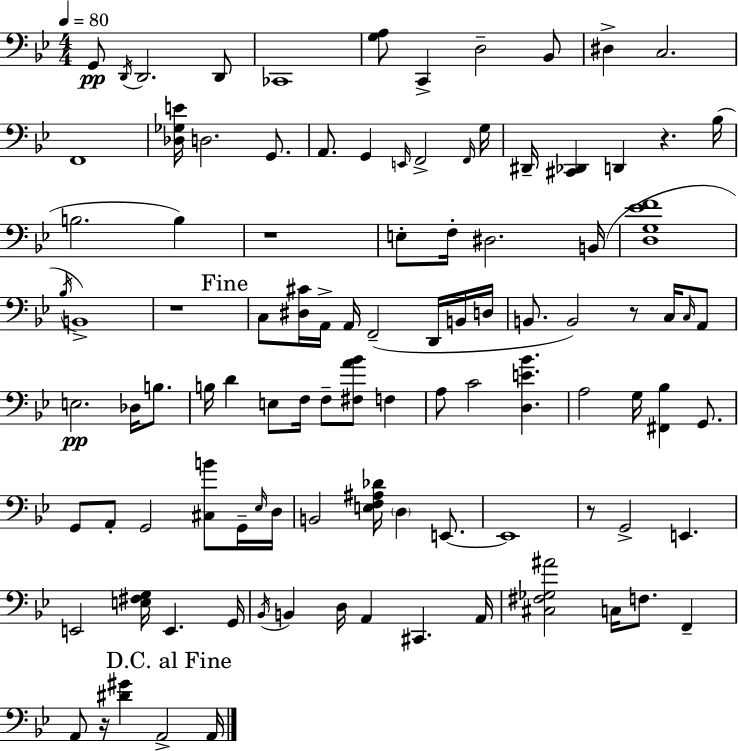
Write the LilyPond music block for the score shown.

{
  \clef bass
  \numericTimeSignature
  \time 4/4
  \key g \minor
  \tempo 4 = 80
  g,8\pp \acciaccatura { d,16 } d,2. d,8 | ces,1 | <g a>8 c,4-> d2-- bes,8 | dis4-> c2. | \break f,1 | <des ges e'>16 d2. g,8. | a,8. g,4 \grace { e,16 } f,2-> \grace { f,16 } g16 | dis,16-- <cis, des,>4 d,4 r4. bes16( | \break b2. b4) | r1 | e8-. f16-. dis2. b,16( | <d g ees' f'>1 | \break \acciaccatura { bes16 } b,1->) | r1 | \once \override Score.RehearsalMark.break-visibility = #begin-of-line-invisible \once \override Score.RehearsalMark.self-alignment-X = #RIGHT \mark "Fine" c8 <dis cis'>16 a,16-> a,16 f,2--( d,16 b,16 d16 | b,8. b,2) r8 c16 \grace { c16 } a,8 | \break e2.\pp des16 b8. | b16 d'4 e8 f16 f8-- <fis a' bes'>8 f4 | a8 c'2 <d e' bes'>4. | a2 g16 <fis, bes>4 g,8. | \break g,8 a,8-. g,2 <cis b'>8 g,16-- \grace { ees16 } d16 | b,2 <e f ais des'>16 \parenthesize d4 e,8.~ | e,1 | r8 g,2-> e,4. | \break e,2 <e fis g>16 e,4. g,16 | \acciaccatura { bes,16 } b,4 d16 a,4 cis,4. a,16 | <cis fis ges ais'>2 c16 f8. f,4-- | a,8 r16 <dis' gis'>4 a,2-> a,16 | \break \once \override Score.RehearsalMark.break-visibility = #begin-of-line-invisible \once \override Score.RehearsalMark.self-alignment-X = #RIGHT \mark "D.C. al Fine" \bar "|."
}